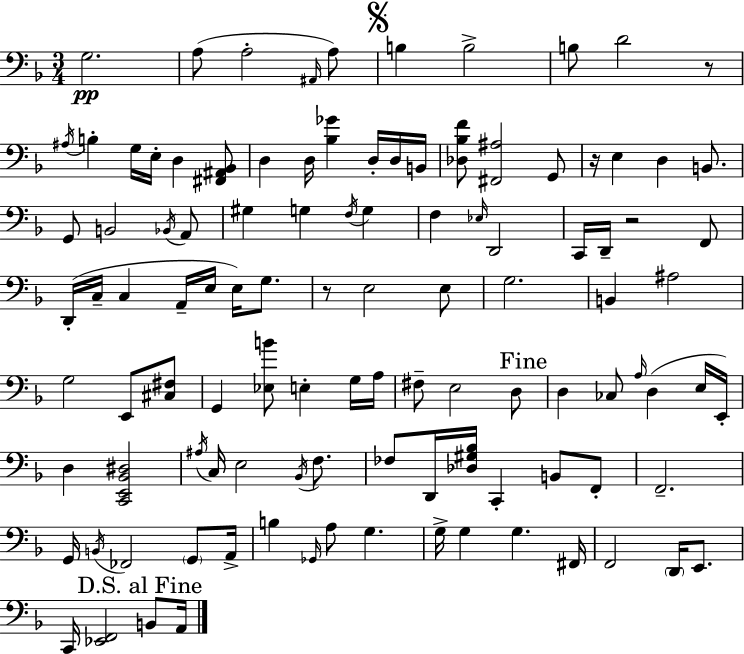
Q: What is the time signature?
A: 3/4